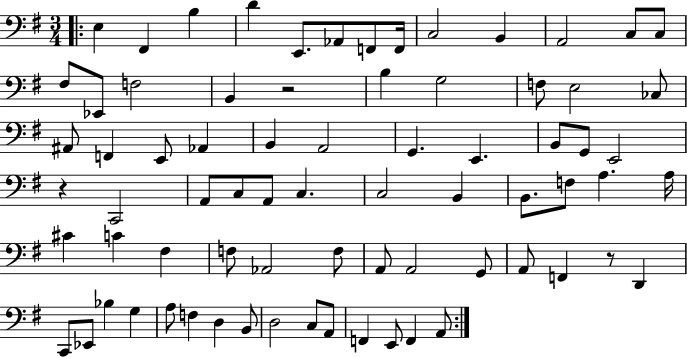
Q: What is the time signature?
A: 3/4